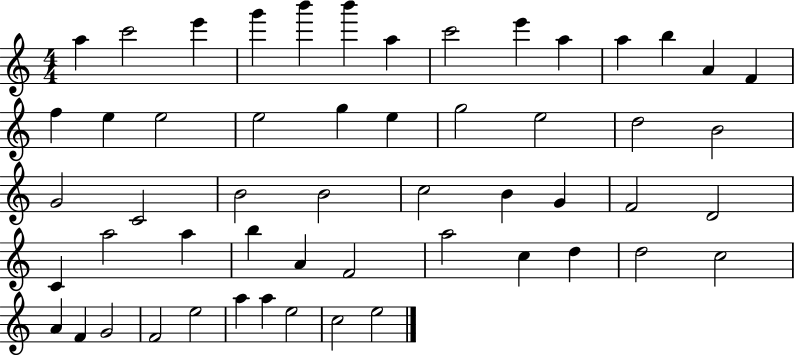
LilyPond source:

{
  \clef treble
  \numericTimeSignature
  \time 4/4
  \key c \major
  a''4 c'''2 e'''4 | g'''4 b'''4 b'''4 a''4 | c'''2 e'''4 a''4 | a''4 b''4 a'4 f'4 | \break f''4 e''4 e''2 | e''2 g''4 e''4 | g''2 e''2 | d''2 b'2 | \break g'2 c'2 | b'2 b'2 | c''2 b'4 g'4 | f'2 d'2 | \break c'4 a''2 a''4 | b''4 a'4 f'2 | a''2 c''4 d''4 | d''2 c''2 | \break a'4 f'4 g'2 | f'2 e''2 | a''4 a''4 e''2 | c''2 e''2 | \break \bar "|."
}